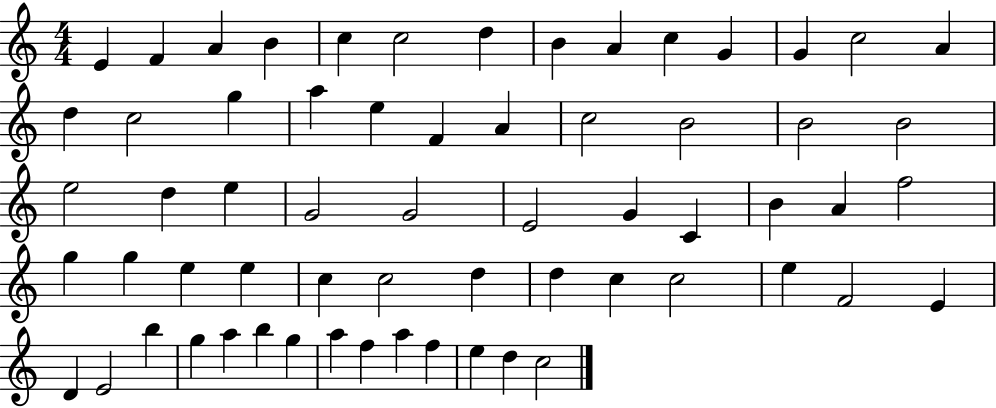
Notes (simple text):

E4/q F4/q A4/q B4/q C5/q C5/h D5/q B4/q A4/q C5/q G4/q G4/q C5/h A4/q D5/q C5/h G5/q A5/q E5/q F4/q A4/q C5/h B4/h B4/h B4/h E5/h D5/q E5/q G4/h G4/h E4/h G4/q C4/q B4/q A4/q F5/h G5/q G5/q E5/q E5/q C5/q C5/h D5/q D5/q C5/q C5/h E5/q F4/h E4/q D4/q E4/h B5/q G5/q A5/q B5/q G5/q A5/q F5/q A5/q F5/q E5/q D5/q C5/h